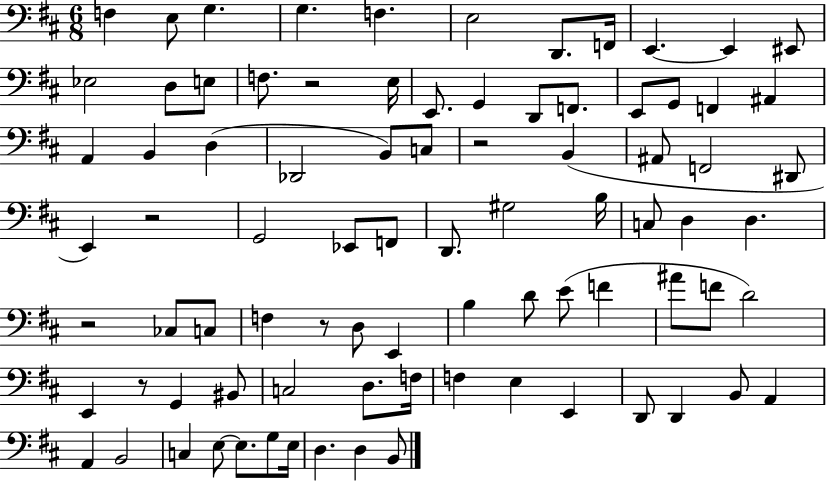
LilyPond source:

{
  \clef bass
  \numericTimeSignature
  \time 6/8
  \key d \major
  f4 e8 g4. | g4. f4. | e2 d,8. f,16 | e,4.~ e,4 eis,8 | \break ees2 d8 e8 | f8. r2 e16 | e,8. g,4 d,8 f,8. | e,8 g,8 f,4 ais,4 | \break a,4 b,4 d4( | des,2 b,8) c8 | r2 b,4( | ais,8 f,2 dis,8 | \break e,4) r2 | g,2 ees,8 f,8 | d,8. gis2 b16 | c8 d4 d4. | \break r2 ces8 c8 | f4 r8 d8 e,4 | b4 d'8 e'8( f'4 | ais'8 f'8 d'2) | \break e,4 r8 g,4 bis,8 | c2 d8. f16 | f4 e4 e,4 | d,8 d,4 b,8 a,4 | \break a,4 b,2 | c4 e8~ e8. g8 e16 | d4. d4 b,8 | \bar "|."
}